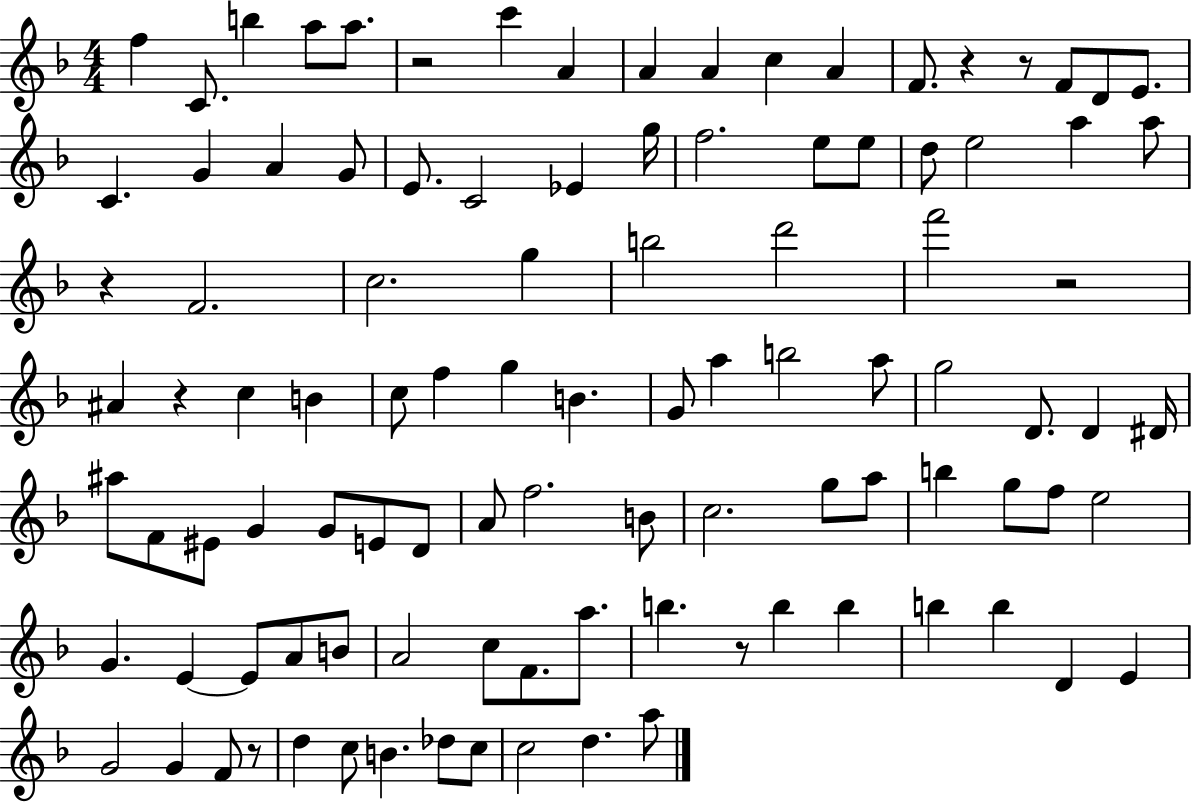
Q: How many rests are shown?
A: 8